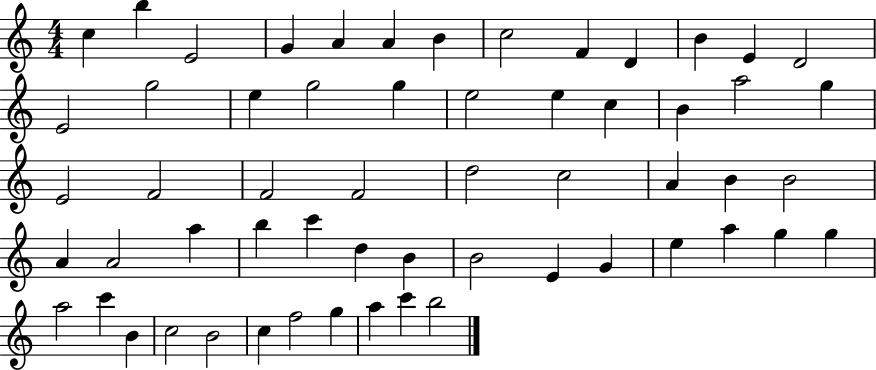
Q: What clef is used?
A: treble